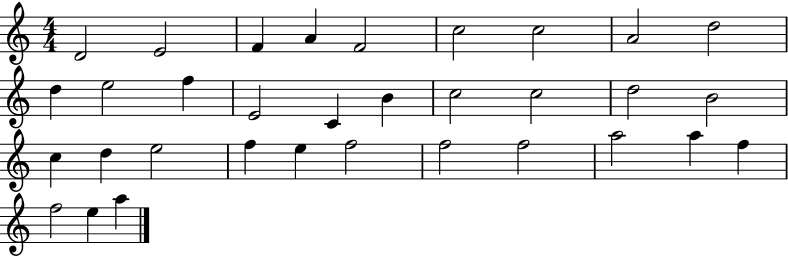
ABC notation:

X:1
T:
M:4/4
L:1/8
K:C
D4 E4 | F2 A2 F4 | c4 c4 | A4 d4 |
d2 e4 f2 | E4 C2 B2 | c4 c4 | d4 B4 |
c2 d2 e4 | f2 e2 f4 | f4 f4 | a4 a2 f2 |
f4 e2 a2 |]